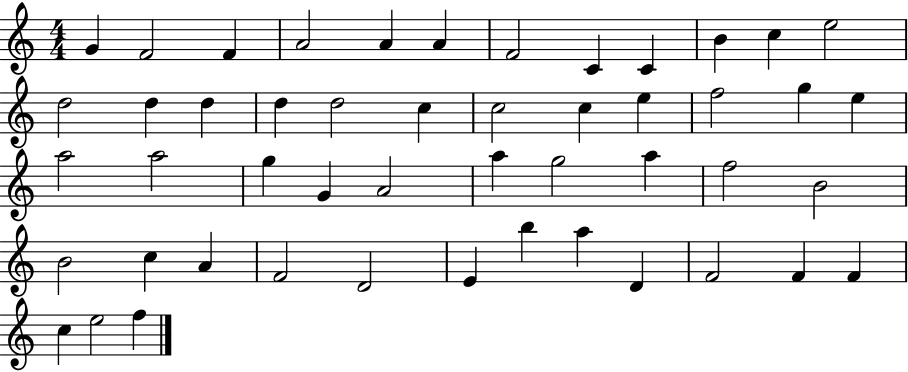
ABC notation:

X:1
T:
M:4/4
L:1/8
K:C
G2 F4 F2 | A4 A2 A2 | F4 C2 C2 | B2 c2 e4 |
d4 d2 d2 | d2 d4 c2 | c4 c2 e2 | f4 g2 e2 |
a4 a4 | g2 G2 A4 | a2 g4 a2 | f4 B4 |
B4 c2 A2 | F4 D4 | E2 b2 a2 D2 | F4 F2 F2 |
c2 e4 f2 |]